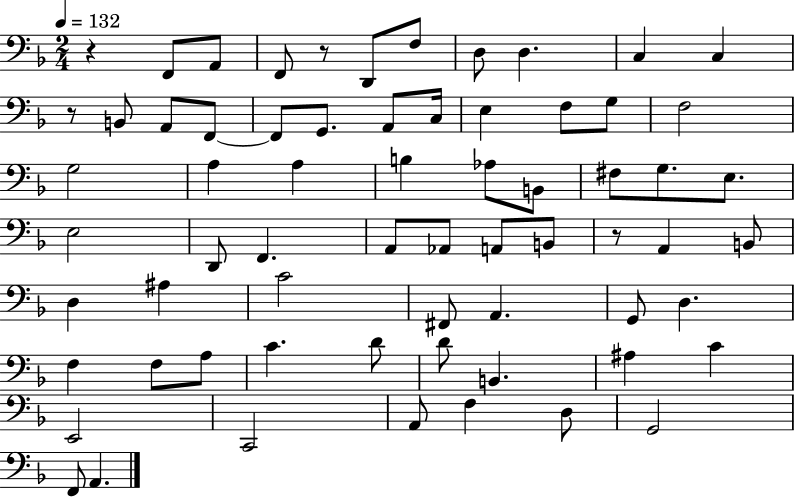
R/q F2/e A2/e F2/e R/e D2/e F3/e D3/e D3/q. C3/q C3/q R/e B2/e A2/e F2/e F2/e G2/e. A2/e C3/s E3/q F3/e G3/e F3/h G3/h A3/q A3/q B3/q Ab3/e B2/e F#3/e G3/e. E3/e. E3/h D2/e F2/q. A2/e Ab2/e A2/e B2/e R/e A2/q B2/e D3/q A#3/q C4/h F#2/e A2/q. G2/e D3/q. F3/q F3/e A3/e C4/q. D4/e D4/e B2/q. A#3/q C4/q E2/h C2/h A2/e F3/q D3/e G2/h F2/e A2/q.